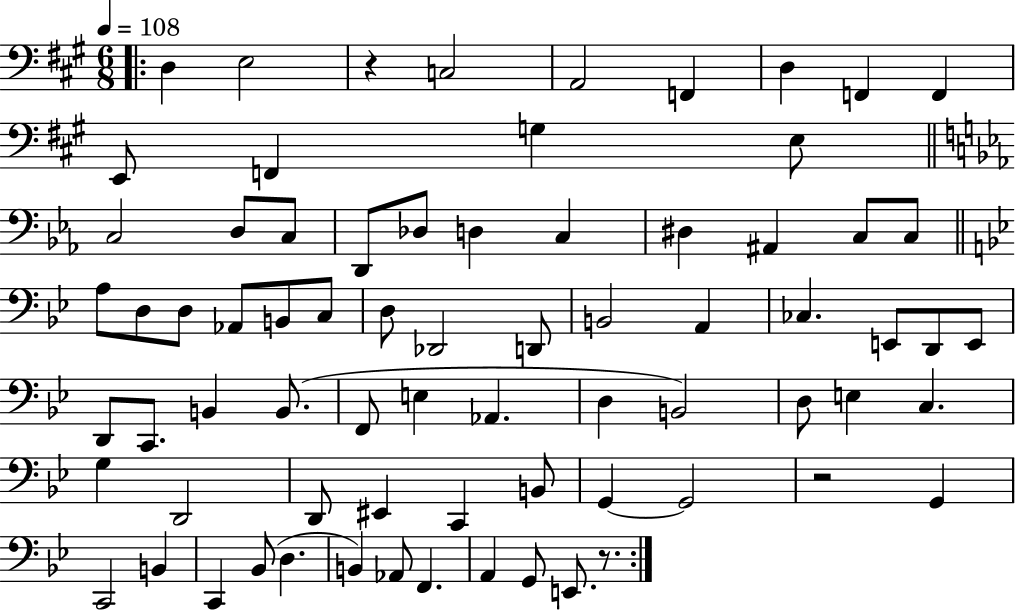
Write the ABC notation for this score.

X:1
T:
M:6/8
L:1/8
Q:1/4=108
K:A clef=bass
|: D,2 E,4 | z2 =C,4 | A,,4 =F,,2 | D,2 =F,,2 =F,,2 |
E,, =F,,2 =G,2 E, ||
K:Cm clef=bass
C,4 D, C, | D,, _D, =D,2 C,2 | ^D,2 ^A,,2 C, C, ||
K:Bb clef=bass
A, D, D, _A,, =B,, C, | D, _D,,4 =D,, | =B,,4 A,,2 | _C,3 =E,, D,, =E,, |
D,, C,,3/2 =B,,2 (=B,,3/2 | F,, =E,2 _A,,3 | D,2 =B,,4) | D, =E,2 C,3 |
G,2 D,,4 | D,, ^E,,2 C,,2 =B,, | G,,2- G,,4 | z4 G,,2 |
C,,4 =B,,2 | C,,2 (B,, D,3 | =B,,2) _A,, F,,3 | A,,2 G,, =E,,3/2 z3/2 :|